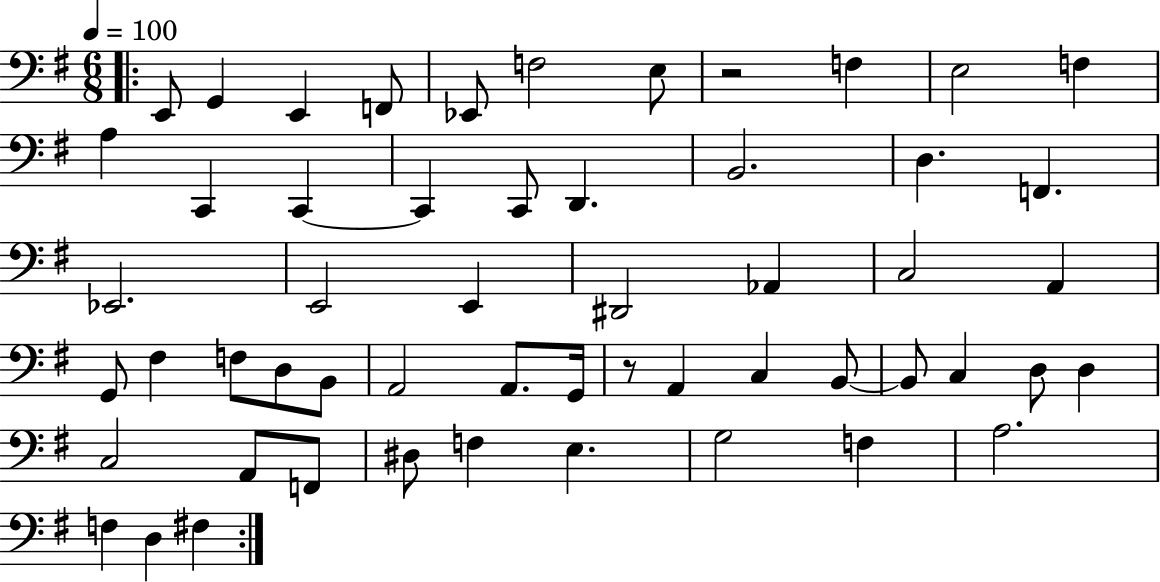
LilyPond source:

{
  \clef bass
  \numericTimeSignature
  \time 6/8
  \key g \major
  \tempo 4 = 100
  \repeat volta 2 { \bar ".|:" e,8 g,4 e,4 f,8 | ees,8 f2 e8 | r2 f4 | e2 f4 | \break a4 c,4 c,4~ | c,4 c,8 d,4. | b,2. | d4. f,4. | \break ees,2. | e,2 e,4 | dis,2 aes,4 | c2 a,4 | \break g,8 fis4 f8 d8 b,8 | a,2 a,8. g,16 | r8 a,4 c4 b,8~ | b,8 c4 d8 d4 | \break c2 a,8 f,8 | dis8 f4 e4. | g2 f4 | a2. | \break f4 d4 fis4 | }
}